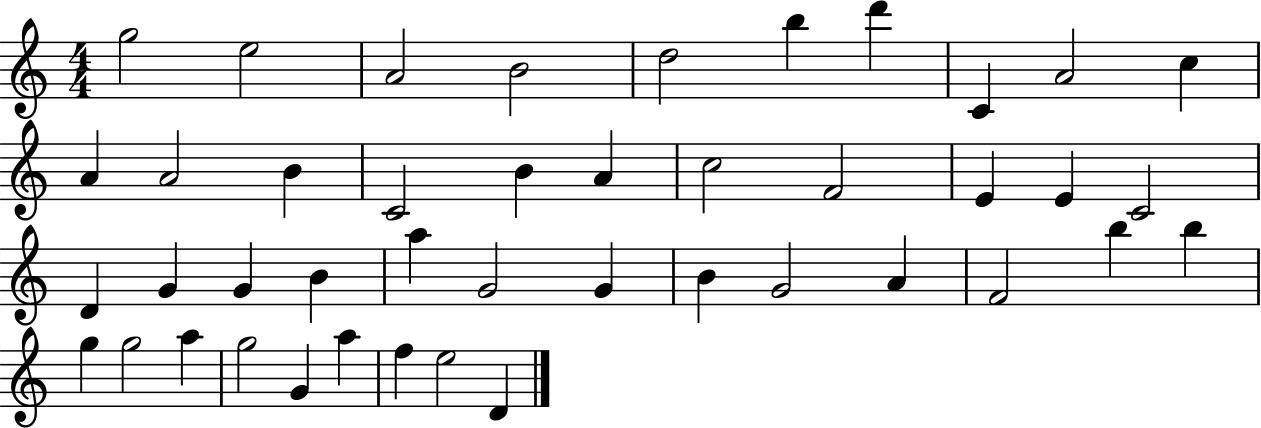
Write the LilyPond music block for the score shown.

{
  \clef treble
  \numericTimeSignature
  \time 4/4
  \key c \major
  g''2 e''2 | a'2 b'2 | d''2 b''4 d'''4 | c'4 a'2 c''4 | \break a'4 a'2 b'4 | c'2 b'4 a'4 | c''2 f'2 | e'4 e'4 c'2 | \break d'4 g'4 g'4 b'4 | a''4 g'2 g'4 | b'4 g'2 a'4 | f'2 b''4 b''4 | \break g''4 g''2 a''4 | g''2 g'4 a''4 | f''4 e''2 d'4 | \bar "|."
}